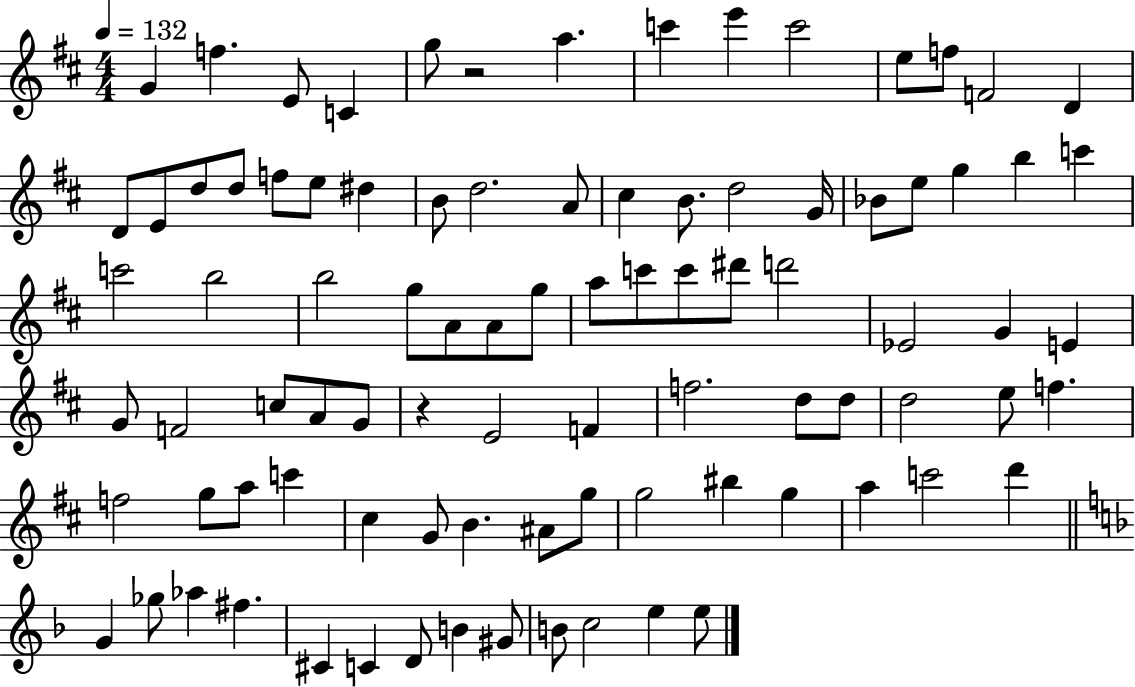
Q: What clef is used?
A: treble